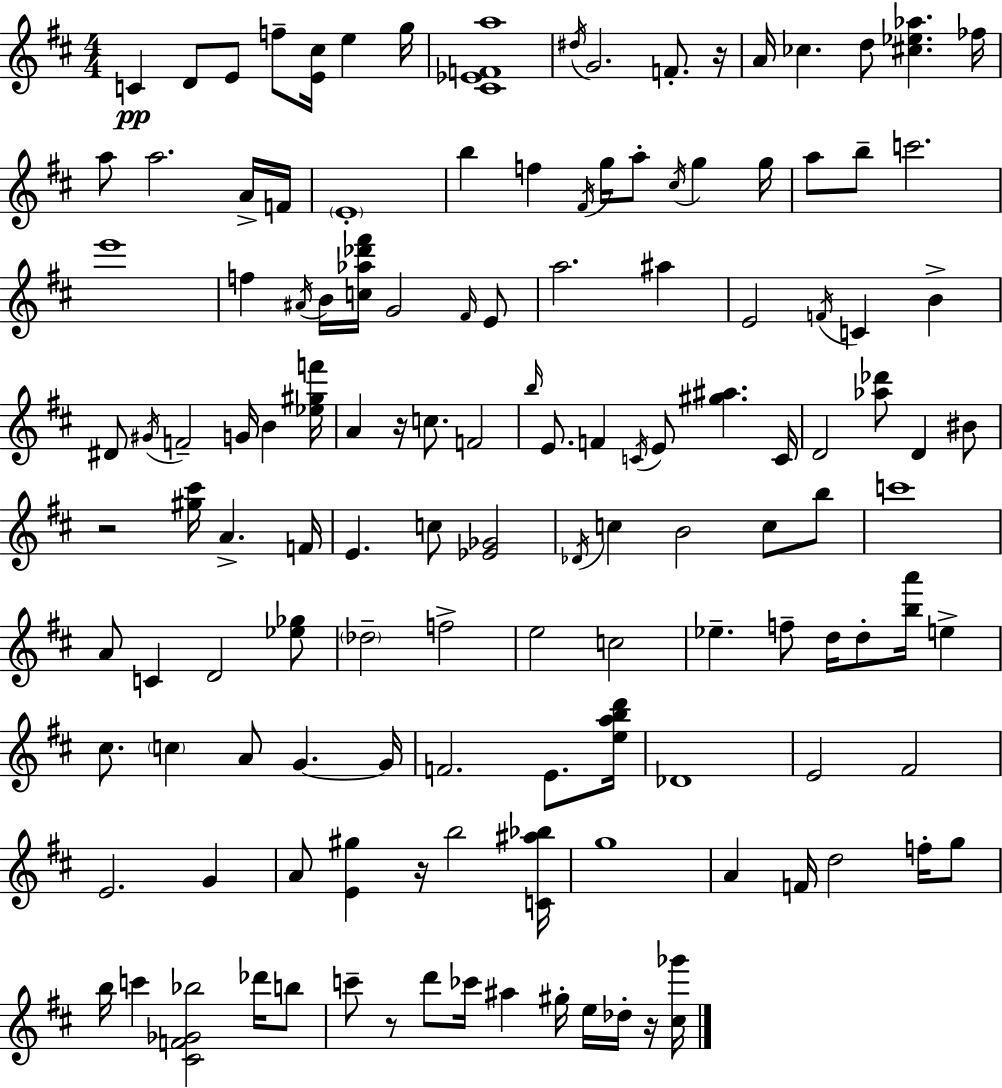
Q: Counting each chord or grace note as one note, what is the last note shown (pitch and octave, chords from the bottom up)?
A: [C#5,Gb6]